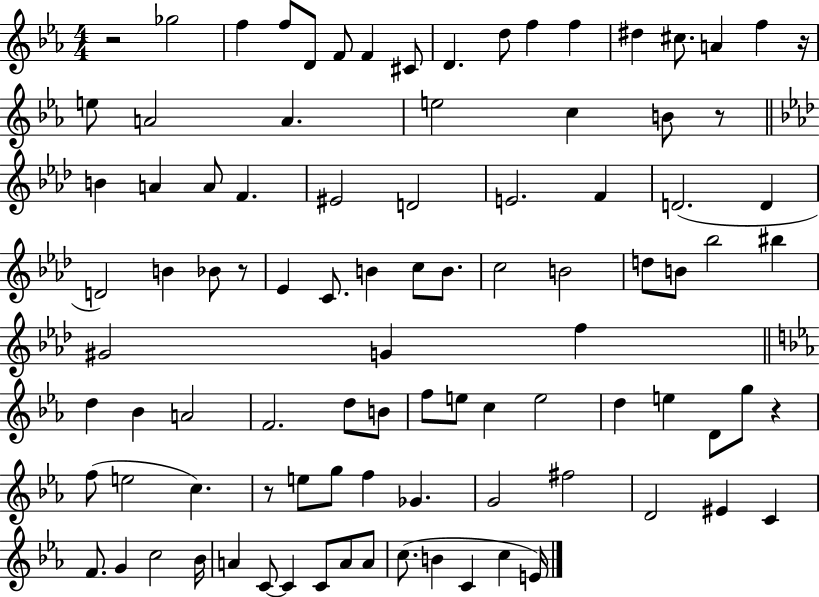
{
  \clef treble
  \numericTimeSignature
  \time 4/4
  \key ees \major
  r2 ges''2 | f''4 f''8 d'8 f'8 f'4 cis'8 | d'4. d''8 f''4 f''4 | dis''4 cis''8. a'4 f''4 r16 | \break e''8 a'2 a'4. | e''2 c''4 b'8 r8 | \bar "||" \break \key aes \major b'4 a'4 a'8 f'4. | eis'2 d'2 | e'2. f'4 | d'2.( d'4 | \break d'2) b'4 bes'8 r8 | ees'4 c'8. b'4 c''8 b'8. | c''2 b'2 | d''8 b'8 bes''2 bis''4 | \break gis'2 g'4 f''4 | \bar "||" \break \key ees \major d''4 bes'4 a'2 | f'2. d''8 b'8 | f''8 e''8 c''4 e''2 | d''4 e''4 d'8 g''8 r4 | \break f''8( e''2 c''4.) | r8 e''8 g''8 f''4 ges'4. | g'2 fis''2 | d'2 eis'4 c'4 | \break f'8. g'4 c''2 bes'16 | a'4 c'8~ c'4 c'8 a'8 a'8 | c''8.( b'4 c'4 c''4 e'16) | \bar "|."
}